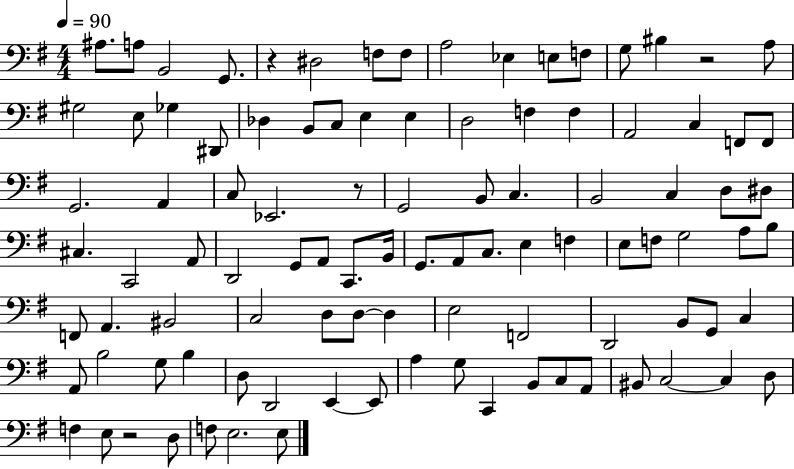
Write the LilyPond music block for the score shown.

{
  \clef bass
  \numericTimeSignature
  \time 4/4
  \key g \major
  \tempo 4 = 90
  ais8. a8 b,2 g,8. | r4 dis2 f8 f8 | a2 ees4 e8 f8 | g8 bis4 r2 a8 | \break gis2 e8 ges4 dis,8 | des4 b,8 c8 e4 e4 | d2 f4 f4 | a,2 c4 f,8 f,8 | \break g,2. a,4 | c8 ees,2. r8 | g,2 b,8 c4. | b,2 c4 d8 dis8 | \break cis4. c,2 a,8 | d,2 g,8 a,8 c,8. b,16 | g,8. a,8 c8. e4 f4 | e8 f8 g2 a8 b8 | \break f,8 a,4. bis,2 | c2 d8 d8~ d4 | e2 f,2 | d,2 b,8 g,8 c4 | \break a,8 b2 g8 b4 | d8 d,2 e,4~ e,8 | a4 g8 c,4 b,8 c8 a,8 | bis,8 c2~ c4 d8 | \break f4 e8 r2 d8 | f8 e2. e8 | \bar "|."
}